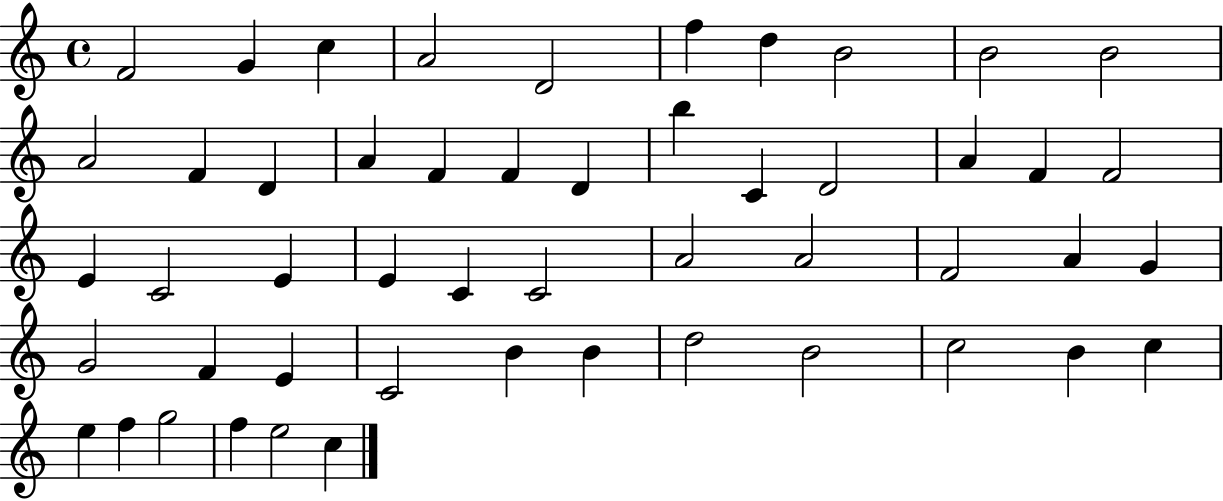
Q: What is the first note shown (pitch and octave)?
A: F4